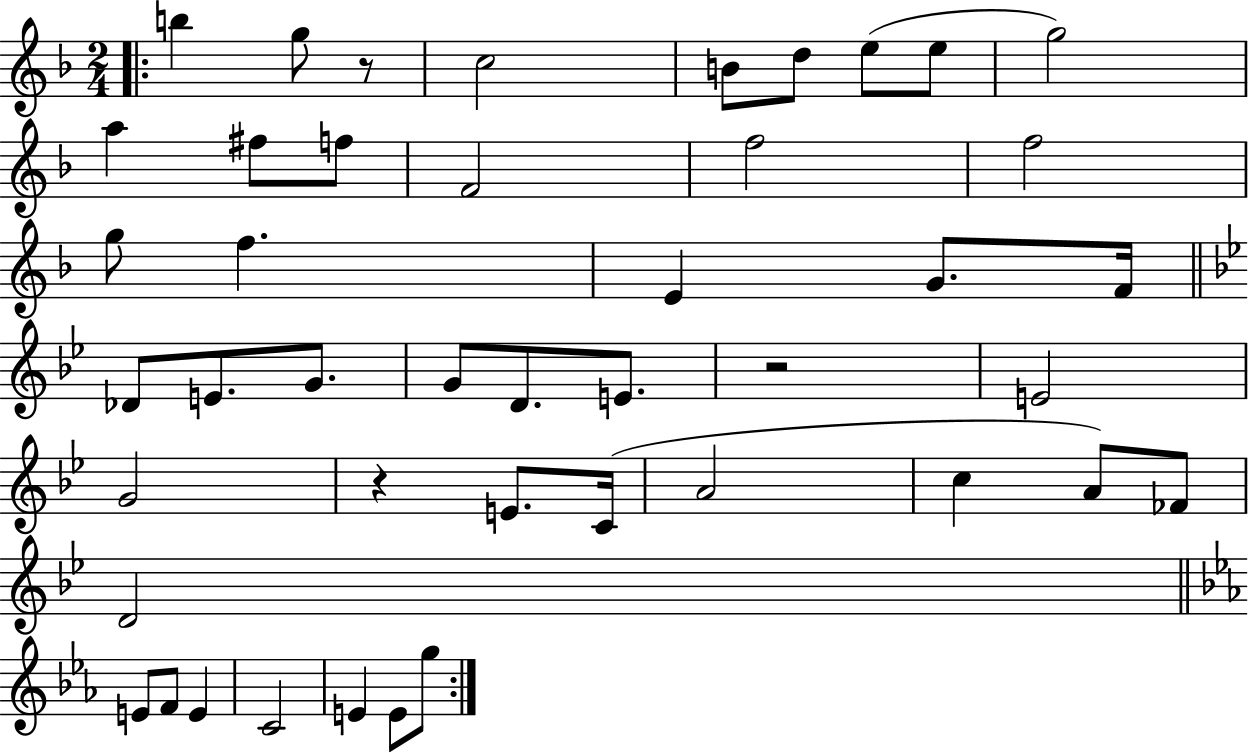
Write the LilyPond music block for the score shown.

{
  \clef treble
  \numericTimeSignature
  \time 2/4
  \key f \major
  \repeat volta 2 { \bar ".|:" b''4 g''8 r8 | c''2 | b'8 d''8 e''8( e''8 | g''2) | \break a''4 fis''8 f''8 | f'2 | f''2 | f''2 | \break g''8 f''4. | e'4 g'8. f'16 | \bar "||" \break \key bes \major des'8 e'8. g'8. | g'8 d'8. e'8. | r2 | e'2 | \break g'2 | r4 e'8. c'16( | a'2 | c''4 a'8) fes'8 | \break d'2 | \bar "||" \break \key ees \major e'8 f'8 e'4 | c'2 | e'4 e'8 g''8 | }
}